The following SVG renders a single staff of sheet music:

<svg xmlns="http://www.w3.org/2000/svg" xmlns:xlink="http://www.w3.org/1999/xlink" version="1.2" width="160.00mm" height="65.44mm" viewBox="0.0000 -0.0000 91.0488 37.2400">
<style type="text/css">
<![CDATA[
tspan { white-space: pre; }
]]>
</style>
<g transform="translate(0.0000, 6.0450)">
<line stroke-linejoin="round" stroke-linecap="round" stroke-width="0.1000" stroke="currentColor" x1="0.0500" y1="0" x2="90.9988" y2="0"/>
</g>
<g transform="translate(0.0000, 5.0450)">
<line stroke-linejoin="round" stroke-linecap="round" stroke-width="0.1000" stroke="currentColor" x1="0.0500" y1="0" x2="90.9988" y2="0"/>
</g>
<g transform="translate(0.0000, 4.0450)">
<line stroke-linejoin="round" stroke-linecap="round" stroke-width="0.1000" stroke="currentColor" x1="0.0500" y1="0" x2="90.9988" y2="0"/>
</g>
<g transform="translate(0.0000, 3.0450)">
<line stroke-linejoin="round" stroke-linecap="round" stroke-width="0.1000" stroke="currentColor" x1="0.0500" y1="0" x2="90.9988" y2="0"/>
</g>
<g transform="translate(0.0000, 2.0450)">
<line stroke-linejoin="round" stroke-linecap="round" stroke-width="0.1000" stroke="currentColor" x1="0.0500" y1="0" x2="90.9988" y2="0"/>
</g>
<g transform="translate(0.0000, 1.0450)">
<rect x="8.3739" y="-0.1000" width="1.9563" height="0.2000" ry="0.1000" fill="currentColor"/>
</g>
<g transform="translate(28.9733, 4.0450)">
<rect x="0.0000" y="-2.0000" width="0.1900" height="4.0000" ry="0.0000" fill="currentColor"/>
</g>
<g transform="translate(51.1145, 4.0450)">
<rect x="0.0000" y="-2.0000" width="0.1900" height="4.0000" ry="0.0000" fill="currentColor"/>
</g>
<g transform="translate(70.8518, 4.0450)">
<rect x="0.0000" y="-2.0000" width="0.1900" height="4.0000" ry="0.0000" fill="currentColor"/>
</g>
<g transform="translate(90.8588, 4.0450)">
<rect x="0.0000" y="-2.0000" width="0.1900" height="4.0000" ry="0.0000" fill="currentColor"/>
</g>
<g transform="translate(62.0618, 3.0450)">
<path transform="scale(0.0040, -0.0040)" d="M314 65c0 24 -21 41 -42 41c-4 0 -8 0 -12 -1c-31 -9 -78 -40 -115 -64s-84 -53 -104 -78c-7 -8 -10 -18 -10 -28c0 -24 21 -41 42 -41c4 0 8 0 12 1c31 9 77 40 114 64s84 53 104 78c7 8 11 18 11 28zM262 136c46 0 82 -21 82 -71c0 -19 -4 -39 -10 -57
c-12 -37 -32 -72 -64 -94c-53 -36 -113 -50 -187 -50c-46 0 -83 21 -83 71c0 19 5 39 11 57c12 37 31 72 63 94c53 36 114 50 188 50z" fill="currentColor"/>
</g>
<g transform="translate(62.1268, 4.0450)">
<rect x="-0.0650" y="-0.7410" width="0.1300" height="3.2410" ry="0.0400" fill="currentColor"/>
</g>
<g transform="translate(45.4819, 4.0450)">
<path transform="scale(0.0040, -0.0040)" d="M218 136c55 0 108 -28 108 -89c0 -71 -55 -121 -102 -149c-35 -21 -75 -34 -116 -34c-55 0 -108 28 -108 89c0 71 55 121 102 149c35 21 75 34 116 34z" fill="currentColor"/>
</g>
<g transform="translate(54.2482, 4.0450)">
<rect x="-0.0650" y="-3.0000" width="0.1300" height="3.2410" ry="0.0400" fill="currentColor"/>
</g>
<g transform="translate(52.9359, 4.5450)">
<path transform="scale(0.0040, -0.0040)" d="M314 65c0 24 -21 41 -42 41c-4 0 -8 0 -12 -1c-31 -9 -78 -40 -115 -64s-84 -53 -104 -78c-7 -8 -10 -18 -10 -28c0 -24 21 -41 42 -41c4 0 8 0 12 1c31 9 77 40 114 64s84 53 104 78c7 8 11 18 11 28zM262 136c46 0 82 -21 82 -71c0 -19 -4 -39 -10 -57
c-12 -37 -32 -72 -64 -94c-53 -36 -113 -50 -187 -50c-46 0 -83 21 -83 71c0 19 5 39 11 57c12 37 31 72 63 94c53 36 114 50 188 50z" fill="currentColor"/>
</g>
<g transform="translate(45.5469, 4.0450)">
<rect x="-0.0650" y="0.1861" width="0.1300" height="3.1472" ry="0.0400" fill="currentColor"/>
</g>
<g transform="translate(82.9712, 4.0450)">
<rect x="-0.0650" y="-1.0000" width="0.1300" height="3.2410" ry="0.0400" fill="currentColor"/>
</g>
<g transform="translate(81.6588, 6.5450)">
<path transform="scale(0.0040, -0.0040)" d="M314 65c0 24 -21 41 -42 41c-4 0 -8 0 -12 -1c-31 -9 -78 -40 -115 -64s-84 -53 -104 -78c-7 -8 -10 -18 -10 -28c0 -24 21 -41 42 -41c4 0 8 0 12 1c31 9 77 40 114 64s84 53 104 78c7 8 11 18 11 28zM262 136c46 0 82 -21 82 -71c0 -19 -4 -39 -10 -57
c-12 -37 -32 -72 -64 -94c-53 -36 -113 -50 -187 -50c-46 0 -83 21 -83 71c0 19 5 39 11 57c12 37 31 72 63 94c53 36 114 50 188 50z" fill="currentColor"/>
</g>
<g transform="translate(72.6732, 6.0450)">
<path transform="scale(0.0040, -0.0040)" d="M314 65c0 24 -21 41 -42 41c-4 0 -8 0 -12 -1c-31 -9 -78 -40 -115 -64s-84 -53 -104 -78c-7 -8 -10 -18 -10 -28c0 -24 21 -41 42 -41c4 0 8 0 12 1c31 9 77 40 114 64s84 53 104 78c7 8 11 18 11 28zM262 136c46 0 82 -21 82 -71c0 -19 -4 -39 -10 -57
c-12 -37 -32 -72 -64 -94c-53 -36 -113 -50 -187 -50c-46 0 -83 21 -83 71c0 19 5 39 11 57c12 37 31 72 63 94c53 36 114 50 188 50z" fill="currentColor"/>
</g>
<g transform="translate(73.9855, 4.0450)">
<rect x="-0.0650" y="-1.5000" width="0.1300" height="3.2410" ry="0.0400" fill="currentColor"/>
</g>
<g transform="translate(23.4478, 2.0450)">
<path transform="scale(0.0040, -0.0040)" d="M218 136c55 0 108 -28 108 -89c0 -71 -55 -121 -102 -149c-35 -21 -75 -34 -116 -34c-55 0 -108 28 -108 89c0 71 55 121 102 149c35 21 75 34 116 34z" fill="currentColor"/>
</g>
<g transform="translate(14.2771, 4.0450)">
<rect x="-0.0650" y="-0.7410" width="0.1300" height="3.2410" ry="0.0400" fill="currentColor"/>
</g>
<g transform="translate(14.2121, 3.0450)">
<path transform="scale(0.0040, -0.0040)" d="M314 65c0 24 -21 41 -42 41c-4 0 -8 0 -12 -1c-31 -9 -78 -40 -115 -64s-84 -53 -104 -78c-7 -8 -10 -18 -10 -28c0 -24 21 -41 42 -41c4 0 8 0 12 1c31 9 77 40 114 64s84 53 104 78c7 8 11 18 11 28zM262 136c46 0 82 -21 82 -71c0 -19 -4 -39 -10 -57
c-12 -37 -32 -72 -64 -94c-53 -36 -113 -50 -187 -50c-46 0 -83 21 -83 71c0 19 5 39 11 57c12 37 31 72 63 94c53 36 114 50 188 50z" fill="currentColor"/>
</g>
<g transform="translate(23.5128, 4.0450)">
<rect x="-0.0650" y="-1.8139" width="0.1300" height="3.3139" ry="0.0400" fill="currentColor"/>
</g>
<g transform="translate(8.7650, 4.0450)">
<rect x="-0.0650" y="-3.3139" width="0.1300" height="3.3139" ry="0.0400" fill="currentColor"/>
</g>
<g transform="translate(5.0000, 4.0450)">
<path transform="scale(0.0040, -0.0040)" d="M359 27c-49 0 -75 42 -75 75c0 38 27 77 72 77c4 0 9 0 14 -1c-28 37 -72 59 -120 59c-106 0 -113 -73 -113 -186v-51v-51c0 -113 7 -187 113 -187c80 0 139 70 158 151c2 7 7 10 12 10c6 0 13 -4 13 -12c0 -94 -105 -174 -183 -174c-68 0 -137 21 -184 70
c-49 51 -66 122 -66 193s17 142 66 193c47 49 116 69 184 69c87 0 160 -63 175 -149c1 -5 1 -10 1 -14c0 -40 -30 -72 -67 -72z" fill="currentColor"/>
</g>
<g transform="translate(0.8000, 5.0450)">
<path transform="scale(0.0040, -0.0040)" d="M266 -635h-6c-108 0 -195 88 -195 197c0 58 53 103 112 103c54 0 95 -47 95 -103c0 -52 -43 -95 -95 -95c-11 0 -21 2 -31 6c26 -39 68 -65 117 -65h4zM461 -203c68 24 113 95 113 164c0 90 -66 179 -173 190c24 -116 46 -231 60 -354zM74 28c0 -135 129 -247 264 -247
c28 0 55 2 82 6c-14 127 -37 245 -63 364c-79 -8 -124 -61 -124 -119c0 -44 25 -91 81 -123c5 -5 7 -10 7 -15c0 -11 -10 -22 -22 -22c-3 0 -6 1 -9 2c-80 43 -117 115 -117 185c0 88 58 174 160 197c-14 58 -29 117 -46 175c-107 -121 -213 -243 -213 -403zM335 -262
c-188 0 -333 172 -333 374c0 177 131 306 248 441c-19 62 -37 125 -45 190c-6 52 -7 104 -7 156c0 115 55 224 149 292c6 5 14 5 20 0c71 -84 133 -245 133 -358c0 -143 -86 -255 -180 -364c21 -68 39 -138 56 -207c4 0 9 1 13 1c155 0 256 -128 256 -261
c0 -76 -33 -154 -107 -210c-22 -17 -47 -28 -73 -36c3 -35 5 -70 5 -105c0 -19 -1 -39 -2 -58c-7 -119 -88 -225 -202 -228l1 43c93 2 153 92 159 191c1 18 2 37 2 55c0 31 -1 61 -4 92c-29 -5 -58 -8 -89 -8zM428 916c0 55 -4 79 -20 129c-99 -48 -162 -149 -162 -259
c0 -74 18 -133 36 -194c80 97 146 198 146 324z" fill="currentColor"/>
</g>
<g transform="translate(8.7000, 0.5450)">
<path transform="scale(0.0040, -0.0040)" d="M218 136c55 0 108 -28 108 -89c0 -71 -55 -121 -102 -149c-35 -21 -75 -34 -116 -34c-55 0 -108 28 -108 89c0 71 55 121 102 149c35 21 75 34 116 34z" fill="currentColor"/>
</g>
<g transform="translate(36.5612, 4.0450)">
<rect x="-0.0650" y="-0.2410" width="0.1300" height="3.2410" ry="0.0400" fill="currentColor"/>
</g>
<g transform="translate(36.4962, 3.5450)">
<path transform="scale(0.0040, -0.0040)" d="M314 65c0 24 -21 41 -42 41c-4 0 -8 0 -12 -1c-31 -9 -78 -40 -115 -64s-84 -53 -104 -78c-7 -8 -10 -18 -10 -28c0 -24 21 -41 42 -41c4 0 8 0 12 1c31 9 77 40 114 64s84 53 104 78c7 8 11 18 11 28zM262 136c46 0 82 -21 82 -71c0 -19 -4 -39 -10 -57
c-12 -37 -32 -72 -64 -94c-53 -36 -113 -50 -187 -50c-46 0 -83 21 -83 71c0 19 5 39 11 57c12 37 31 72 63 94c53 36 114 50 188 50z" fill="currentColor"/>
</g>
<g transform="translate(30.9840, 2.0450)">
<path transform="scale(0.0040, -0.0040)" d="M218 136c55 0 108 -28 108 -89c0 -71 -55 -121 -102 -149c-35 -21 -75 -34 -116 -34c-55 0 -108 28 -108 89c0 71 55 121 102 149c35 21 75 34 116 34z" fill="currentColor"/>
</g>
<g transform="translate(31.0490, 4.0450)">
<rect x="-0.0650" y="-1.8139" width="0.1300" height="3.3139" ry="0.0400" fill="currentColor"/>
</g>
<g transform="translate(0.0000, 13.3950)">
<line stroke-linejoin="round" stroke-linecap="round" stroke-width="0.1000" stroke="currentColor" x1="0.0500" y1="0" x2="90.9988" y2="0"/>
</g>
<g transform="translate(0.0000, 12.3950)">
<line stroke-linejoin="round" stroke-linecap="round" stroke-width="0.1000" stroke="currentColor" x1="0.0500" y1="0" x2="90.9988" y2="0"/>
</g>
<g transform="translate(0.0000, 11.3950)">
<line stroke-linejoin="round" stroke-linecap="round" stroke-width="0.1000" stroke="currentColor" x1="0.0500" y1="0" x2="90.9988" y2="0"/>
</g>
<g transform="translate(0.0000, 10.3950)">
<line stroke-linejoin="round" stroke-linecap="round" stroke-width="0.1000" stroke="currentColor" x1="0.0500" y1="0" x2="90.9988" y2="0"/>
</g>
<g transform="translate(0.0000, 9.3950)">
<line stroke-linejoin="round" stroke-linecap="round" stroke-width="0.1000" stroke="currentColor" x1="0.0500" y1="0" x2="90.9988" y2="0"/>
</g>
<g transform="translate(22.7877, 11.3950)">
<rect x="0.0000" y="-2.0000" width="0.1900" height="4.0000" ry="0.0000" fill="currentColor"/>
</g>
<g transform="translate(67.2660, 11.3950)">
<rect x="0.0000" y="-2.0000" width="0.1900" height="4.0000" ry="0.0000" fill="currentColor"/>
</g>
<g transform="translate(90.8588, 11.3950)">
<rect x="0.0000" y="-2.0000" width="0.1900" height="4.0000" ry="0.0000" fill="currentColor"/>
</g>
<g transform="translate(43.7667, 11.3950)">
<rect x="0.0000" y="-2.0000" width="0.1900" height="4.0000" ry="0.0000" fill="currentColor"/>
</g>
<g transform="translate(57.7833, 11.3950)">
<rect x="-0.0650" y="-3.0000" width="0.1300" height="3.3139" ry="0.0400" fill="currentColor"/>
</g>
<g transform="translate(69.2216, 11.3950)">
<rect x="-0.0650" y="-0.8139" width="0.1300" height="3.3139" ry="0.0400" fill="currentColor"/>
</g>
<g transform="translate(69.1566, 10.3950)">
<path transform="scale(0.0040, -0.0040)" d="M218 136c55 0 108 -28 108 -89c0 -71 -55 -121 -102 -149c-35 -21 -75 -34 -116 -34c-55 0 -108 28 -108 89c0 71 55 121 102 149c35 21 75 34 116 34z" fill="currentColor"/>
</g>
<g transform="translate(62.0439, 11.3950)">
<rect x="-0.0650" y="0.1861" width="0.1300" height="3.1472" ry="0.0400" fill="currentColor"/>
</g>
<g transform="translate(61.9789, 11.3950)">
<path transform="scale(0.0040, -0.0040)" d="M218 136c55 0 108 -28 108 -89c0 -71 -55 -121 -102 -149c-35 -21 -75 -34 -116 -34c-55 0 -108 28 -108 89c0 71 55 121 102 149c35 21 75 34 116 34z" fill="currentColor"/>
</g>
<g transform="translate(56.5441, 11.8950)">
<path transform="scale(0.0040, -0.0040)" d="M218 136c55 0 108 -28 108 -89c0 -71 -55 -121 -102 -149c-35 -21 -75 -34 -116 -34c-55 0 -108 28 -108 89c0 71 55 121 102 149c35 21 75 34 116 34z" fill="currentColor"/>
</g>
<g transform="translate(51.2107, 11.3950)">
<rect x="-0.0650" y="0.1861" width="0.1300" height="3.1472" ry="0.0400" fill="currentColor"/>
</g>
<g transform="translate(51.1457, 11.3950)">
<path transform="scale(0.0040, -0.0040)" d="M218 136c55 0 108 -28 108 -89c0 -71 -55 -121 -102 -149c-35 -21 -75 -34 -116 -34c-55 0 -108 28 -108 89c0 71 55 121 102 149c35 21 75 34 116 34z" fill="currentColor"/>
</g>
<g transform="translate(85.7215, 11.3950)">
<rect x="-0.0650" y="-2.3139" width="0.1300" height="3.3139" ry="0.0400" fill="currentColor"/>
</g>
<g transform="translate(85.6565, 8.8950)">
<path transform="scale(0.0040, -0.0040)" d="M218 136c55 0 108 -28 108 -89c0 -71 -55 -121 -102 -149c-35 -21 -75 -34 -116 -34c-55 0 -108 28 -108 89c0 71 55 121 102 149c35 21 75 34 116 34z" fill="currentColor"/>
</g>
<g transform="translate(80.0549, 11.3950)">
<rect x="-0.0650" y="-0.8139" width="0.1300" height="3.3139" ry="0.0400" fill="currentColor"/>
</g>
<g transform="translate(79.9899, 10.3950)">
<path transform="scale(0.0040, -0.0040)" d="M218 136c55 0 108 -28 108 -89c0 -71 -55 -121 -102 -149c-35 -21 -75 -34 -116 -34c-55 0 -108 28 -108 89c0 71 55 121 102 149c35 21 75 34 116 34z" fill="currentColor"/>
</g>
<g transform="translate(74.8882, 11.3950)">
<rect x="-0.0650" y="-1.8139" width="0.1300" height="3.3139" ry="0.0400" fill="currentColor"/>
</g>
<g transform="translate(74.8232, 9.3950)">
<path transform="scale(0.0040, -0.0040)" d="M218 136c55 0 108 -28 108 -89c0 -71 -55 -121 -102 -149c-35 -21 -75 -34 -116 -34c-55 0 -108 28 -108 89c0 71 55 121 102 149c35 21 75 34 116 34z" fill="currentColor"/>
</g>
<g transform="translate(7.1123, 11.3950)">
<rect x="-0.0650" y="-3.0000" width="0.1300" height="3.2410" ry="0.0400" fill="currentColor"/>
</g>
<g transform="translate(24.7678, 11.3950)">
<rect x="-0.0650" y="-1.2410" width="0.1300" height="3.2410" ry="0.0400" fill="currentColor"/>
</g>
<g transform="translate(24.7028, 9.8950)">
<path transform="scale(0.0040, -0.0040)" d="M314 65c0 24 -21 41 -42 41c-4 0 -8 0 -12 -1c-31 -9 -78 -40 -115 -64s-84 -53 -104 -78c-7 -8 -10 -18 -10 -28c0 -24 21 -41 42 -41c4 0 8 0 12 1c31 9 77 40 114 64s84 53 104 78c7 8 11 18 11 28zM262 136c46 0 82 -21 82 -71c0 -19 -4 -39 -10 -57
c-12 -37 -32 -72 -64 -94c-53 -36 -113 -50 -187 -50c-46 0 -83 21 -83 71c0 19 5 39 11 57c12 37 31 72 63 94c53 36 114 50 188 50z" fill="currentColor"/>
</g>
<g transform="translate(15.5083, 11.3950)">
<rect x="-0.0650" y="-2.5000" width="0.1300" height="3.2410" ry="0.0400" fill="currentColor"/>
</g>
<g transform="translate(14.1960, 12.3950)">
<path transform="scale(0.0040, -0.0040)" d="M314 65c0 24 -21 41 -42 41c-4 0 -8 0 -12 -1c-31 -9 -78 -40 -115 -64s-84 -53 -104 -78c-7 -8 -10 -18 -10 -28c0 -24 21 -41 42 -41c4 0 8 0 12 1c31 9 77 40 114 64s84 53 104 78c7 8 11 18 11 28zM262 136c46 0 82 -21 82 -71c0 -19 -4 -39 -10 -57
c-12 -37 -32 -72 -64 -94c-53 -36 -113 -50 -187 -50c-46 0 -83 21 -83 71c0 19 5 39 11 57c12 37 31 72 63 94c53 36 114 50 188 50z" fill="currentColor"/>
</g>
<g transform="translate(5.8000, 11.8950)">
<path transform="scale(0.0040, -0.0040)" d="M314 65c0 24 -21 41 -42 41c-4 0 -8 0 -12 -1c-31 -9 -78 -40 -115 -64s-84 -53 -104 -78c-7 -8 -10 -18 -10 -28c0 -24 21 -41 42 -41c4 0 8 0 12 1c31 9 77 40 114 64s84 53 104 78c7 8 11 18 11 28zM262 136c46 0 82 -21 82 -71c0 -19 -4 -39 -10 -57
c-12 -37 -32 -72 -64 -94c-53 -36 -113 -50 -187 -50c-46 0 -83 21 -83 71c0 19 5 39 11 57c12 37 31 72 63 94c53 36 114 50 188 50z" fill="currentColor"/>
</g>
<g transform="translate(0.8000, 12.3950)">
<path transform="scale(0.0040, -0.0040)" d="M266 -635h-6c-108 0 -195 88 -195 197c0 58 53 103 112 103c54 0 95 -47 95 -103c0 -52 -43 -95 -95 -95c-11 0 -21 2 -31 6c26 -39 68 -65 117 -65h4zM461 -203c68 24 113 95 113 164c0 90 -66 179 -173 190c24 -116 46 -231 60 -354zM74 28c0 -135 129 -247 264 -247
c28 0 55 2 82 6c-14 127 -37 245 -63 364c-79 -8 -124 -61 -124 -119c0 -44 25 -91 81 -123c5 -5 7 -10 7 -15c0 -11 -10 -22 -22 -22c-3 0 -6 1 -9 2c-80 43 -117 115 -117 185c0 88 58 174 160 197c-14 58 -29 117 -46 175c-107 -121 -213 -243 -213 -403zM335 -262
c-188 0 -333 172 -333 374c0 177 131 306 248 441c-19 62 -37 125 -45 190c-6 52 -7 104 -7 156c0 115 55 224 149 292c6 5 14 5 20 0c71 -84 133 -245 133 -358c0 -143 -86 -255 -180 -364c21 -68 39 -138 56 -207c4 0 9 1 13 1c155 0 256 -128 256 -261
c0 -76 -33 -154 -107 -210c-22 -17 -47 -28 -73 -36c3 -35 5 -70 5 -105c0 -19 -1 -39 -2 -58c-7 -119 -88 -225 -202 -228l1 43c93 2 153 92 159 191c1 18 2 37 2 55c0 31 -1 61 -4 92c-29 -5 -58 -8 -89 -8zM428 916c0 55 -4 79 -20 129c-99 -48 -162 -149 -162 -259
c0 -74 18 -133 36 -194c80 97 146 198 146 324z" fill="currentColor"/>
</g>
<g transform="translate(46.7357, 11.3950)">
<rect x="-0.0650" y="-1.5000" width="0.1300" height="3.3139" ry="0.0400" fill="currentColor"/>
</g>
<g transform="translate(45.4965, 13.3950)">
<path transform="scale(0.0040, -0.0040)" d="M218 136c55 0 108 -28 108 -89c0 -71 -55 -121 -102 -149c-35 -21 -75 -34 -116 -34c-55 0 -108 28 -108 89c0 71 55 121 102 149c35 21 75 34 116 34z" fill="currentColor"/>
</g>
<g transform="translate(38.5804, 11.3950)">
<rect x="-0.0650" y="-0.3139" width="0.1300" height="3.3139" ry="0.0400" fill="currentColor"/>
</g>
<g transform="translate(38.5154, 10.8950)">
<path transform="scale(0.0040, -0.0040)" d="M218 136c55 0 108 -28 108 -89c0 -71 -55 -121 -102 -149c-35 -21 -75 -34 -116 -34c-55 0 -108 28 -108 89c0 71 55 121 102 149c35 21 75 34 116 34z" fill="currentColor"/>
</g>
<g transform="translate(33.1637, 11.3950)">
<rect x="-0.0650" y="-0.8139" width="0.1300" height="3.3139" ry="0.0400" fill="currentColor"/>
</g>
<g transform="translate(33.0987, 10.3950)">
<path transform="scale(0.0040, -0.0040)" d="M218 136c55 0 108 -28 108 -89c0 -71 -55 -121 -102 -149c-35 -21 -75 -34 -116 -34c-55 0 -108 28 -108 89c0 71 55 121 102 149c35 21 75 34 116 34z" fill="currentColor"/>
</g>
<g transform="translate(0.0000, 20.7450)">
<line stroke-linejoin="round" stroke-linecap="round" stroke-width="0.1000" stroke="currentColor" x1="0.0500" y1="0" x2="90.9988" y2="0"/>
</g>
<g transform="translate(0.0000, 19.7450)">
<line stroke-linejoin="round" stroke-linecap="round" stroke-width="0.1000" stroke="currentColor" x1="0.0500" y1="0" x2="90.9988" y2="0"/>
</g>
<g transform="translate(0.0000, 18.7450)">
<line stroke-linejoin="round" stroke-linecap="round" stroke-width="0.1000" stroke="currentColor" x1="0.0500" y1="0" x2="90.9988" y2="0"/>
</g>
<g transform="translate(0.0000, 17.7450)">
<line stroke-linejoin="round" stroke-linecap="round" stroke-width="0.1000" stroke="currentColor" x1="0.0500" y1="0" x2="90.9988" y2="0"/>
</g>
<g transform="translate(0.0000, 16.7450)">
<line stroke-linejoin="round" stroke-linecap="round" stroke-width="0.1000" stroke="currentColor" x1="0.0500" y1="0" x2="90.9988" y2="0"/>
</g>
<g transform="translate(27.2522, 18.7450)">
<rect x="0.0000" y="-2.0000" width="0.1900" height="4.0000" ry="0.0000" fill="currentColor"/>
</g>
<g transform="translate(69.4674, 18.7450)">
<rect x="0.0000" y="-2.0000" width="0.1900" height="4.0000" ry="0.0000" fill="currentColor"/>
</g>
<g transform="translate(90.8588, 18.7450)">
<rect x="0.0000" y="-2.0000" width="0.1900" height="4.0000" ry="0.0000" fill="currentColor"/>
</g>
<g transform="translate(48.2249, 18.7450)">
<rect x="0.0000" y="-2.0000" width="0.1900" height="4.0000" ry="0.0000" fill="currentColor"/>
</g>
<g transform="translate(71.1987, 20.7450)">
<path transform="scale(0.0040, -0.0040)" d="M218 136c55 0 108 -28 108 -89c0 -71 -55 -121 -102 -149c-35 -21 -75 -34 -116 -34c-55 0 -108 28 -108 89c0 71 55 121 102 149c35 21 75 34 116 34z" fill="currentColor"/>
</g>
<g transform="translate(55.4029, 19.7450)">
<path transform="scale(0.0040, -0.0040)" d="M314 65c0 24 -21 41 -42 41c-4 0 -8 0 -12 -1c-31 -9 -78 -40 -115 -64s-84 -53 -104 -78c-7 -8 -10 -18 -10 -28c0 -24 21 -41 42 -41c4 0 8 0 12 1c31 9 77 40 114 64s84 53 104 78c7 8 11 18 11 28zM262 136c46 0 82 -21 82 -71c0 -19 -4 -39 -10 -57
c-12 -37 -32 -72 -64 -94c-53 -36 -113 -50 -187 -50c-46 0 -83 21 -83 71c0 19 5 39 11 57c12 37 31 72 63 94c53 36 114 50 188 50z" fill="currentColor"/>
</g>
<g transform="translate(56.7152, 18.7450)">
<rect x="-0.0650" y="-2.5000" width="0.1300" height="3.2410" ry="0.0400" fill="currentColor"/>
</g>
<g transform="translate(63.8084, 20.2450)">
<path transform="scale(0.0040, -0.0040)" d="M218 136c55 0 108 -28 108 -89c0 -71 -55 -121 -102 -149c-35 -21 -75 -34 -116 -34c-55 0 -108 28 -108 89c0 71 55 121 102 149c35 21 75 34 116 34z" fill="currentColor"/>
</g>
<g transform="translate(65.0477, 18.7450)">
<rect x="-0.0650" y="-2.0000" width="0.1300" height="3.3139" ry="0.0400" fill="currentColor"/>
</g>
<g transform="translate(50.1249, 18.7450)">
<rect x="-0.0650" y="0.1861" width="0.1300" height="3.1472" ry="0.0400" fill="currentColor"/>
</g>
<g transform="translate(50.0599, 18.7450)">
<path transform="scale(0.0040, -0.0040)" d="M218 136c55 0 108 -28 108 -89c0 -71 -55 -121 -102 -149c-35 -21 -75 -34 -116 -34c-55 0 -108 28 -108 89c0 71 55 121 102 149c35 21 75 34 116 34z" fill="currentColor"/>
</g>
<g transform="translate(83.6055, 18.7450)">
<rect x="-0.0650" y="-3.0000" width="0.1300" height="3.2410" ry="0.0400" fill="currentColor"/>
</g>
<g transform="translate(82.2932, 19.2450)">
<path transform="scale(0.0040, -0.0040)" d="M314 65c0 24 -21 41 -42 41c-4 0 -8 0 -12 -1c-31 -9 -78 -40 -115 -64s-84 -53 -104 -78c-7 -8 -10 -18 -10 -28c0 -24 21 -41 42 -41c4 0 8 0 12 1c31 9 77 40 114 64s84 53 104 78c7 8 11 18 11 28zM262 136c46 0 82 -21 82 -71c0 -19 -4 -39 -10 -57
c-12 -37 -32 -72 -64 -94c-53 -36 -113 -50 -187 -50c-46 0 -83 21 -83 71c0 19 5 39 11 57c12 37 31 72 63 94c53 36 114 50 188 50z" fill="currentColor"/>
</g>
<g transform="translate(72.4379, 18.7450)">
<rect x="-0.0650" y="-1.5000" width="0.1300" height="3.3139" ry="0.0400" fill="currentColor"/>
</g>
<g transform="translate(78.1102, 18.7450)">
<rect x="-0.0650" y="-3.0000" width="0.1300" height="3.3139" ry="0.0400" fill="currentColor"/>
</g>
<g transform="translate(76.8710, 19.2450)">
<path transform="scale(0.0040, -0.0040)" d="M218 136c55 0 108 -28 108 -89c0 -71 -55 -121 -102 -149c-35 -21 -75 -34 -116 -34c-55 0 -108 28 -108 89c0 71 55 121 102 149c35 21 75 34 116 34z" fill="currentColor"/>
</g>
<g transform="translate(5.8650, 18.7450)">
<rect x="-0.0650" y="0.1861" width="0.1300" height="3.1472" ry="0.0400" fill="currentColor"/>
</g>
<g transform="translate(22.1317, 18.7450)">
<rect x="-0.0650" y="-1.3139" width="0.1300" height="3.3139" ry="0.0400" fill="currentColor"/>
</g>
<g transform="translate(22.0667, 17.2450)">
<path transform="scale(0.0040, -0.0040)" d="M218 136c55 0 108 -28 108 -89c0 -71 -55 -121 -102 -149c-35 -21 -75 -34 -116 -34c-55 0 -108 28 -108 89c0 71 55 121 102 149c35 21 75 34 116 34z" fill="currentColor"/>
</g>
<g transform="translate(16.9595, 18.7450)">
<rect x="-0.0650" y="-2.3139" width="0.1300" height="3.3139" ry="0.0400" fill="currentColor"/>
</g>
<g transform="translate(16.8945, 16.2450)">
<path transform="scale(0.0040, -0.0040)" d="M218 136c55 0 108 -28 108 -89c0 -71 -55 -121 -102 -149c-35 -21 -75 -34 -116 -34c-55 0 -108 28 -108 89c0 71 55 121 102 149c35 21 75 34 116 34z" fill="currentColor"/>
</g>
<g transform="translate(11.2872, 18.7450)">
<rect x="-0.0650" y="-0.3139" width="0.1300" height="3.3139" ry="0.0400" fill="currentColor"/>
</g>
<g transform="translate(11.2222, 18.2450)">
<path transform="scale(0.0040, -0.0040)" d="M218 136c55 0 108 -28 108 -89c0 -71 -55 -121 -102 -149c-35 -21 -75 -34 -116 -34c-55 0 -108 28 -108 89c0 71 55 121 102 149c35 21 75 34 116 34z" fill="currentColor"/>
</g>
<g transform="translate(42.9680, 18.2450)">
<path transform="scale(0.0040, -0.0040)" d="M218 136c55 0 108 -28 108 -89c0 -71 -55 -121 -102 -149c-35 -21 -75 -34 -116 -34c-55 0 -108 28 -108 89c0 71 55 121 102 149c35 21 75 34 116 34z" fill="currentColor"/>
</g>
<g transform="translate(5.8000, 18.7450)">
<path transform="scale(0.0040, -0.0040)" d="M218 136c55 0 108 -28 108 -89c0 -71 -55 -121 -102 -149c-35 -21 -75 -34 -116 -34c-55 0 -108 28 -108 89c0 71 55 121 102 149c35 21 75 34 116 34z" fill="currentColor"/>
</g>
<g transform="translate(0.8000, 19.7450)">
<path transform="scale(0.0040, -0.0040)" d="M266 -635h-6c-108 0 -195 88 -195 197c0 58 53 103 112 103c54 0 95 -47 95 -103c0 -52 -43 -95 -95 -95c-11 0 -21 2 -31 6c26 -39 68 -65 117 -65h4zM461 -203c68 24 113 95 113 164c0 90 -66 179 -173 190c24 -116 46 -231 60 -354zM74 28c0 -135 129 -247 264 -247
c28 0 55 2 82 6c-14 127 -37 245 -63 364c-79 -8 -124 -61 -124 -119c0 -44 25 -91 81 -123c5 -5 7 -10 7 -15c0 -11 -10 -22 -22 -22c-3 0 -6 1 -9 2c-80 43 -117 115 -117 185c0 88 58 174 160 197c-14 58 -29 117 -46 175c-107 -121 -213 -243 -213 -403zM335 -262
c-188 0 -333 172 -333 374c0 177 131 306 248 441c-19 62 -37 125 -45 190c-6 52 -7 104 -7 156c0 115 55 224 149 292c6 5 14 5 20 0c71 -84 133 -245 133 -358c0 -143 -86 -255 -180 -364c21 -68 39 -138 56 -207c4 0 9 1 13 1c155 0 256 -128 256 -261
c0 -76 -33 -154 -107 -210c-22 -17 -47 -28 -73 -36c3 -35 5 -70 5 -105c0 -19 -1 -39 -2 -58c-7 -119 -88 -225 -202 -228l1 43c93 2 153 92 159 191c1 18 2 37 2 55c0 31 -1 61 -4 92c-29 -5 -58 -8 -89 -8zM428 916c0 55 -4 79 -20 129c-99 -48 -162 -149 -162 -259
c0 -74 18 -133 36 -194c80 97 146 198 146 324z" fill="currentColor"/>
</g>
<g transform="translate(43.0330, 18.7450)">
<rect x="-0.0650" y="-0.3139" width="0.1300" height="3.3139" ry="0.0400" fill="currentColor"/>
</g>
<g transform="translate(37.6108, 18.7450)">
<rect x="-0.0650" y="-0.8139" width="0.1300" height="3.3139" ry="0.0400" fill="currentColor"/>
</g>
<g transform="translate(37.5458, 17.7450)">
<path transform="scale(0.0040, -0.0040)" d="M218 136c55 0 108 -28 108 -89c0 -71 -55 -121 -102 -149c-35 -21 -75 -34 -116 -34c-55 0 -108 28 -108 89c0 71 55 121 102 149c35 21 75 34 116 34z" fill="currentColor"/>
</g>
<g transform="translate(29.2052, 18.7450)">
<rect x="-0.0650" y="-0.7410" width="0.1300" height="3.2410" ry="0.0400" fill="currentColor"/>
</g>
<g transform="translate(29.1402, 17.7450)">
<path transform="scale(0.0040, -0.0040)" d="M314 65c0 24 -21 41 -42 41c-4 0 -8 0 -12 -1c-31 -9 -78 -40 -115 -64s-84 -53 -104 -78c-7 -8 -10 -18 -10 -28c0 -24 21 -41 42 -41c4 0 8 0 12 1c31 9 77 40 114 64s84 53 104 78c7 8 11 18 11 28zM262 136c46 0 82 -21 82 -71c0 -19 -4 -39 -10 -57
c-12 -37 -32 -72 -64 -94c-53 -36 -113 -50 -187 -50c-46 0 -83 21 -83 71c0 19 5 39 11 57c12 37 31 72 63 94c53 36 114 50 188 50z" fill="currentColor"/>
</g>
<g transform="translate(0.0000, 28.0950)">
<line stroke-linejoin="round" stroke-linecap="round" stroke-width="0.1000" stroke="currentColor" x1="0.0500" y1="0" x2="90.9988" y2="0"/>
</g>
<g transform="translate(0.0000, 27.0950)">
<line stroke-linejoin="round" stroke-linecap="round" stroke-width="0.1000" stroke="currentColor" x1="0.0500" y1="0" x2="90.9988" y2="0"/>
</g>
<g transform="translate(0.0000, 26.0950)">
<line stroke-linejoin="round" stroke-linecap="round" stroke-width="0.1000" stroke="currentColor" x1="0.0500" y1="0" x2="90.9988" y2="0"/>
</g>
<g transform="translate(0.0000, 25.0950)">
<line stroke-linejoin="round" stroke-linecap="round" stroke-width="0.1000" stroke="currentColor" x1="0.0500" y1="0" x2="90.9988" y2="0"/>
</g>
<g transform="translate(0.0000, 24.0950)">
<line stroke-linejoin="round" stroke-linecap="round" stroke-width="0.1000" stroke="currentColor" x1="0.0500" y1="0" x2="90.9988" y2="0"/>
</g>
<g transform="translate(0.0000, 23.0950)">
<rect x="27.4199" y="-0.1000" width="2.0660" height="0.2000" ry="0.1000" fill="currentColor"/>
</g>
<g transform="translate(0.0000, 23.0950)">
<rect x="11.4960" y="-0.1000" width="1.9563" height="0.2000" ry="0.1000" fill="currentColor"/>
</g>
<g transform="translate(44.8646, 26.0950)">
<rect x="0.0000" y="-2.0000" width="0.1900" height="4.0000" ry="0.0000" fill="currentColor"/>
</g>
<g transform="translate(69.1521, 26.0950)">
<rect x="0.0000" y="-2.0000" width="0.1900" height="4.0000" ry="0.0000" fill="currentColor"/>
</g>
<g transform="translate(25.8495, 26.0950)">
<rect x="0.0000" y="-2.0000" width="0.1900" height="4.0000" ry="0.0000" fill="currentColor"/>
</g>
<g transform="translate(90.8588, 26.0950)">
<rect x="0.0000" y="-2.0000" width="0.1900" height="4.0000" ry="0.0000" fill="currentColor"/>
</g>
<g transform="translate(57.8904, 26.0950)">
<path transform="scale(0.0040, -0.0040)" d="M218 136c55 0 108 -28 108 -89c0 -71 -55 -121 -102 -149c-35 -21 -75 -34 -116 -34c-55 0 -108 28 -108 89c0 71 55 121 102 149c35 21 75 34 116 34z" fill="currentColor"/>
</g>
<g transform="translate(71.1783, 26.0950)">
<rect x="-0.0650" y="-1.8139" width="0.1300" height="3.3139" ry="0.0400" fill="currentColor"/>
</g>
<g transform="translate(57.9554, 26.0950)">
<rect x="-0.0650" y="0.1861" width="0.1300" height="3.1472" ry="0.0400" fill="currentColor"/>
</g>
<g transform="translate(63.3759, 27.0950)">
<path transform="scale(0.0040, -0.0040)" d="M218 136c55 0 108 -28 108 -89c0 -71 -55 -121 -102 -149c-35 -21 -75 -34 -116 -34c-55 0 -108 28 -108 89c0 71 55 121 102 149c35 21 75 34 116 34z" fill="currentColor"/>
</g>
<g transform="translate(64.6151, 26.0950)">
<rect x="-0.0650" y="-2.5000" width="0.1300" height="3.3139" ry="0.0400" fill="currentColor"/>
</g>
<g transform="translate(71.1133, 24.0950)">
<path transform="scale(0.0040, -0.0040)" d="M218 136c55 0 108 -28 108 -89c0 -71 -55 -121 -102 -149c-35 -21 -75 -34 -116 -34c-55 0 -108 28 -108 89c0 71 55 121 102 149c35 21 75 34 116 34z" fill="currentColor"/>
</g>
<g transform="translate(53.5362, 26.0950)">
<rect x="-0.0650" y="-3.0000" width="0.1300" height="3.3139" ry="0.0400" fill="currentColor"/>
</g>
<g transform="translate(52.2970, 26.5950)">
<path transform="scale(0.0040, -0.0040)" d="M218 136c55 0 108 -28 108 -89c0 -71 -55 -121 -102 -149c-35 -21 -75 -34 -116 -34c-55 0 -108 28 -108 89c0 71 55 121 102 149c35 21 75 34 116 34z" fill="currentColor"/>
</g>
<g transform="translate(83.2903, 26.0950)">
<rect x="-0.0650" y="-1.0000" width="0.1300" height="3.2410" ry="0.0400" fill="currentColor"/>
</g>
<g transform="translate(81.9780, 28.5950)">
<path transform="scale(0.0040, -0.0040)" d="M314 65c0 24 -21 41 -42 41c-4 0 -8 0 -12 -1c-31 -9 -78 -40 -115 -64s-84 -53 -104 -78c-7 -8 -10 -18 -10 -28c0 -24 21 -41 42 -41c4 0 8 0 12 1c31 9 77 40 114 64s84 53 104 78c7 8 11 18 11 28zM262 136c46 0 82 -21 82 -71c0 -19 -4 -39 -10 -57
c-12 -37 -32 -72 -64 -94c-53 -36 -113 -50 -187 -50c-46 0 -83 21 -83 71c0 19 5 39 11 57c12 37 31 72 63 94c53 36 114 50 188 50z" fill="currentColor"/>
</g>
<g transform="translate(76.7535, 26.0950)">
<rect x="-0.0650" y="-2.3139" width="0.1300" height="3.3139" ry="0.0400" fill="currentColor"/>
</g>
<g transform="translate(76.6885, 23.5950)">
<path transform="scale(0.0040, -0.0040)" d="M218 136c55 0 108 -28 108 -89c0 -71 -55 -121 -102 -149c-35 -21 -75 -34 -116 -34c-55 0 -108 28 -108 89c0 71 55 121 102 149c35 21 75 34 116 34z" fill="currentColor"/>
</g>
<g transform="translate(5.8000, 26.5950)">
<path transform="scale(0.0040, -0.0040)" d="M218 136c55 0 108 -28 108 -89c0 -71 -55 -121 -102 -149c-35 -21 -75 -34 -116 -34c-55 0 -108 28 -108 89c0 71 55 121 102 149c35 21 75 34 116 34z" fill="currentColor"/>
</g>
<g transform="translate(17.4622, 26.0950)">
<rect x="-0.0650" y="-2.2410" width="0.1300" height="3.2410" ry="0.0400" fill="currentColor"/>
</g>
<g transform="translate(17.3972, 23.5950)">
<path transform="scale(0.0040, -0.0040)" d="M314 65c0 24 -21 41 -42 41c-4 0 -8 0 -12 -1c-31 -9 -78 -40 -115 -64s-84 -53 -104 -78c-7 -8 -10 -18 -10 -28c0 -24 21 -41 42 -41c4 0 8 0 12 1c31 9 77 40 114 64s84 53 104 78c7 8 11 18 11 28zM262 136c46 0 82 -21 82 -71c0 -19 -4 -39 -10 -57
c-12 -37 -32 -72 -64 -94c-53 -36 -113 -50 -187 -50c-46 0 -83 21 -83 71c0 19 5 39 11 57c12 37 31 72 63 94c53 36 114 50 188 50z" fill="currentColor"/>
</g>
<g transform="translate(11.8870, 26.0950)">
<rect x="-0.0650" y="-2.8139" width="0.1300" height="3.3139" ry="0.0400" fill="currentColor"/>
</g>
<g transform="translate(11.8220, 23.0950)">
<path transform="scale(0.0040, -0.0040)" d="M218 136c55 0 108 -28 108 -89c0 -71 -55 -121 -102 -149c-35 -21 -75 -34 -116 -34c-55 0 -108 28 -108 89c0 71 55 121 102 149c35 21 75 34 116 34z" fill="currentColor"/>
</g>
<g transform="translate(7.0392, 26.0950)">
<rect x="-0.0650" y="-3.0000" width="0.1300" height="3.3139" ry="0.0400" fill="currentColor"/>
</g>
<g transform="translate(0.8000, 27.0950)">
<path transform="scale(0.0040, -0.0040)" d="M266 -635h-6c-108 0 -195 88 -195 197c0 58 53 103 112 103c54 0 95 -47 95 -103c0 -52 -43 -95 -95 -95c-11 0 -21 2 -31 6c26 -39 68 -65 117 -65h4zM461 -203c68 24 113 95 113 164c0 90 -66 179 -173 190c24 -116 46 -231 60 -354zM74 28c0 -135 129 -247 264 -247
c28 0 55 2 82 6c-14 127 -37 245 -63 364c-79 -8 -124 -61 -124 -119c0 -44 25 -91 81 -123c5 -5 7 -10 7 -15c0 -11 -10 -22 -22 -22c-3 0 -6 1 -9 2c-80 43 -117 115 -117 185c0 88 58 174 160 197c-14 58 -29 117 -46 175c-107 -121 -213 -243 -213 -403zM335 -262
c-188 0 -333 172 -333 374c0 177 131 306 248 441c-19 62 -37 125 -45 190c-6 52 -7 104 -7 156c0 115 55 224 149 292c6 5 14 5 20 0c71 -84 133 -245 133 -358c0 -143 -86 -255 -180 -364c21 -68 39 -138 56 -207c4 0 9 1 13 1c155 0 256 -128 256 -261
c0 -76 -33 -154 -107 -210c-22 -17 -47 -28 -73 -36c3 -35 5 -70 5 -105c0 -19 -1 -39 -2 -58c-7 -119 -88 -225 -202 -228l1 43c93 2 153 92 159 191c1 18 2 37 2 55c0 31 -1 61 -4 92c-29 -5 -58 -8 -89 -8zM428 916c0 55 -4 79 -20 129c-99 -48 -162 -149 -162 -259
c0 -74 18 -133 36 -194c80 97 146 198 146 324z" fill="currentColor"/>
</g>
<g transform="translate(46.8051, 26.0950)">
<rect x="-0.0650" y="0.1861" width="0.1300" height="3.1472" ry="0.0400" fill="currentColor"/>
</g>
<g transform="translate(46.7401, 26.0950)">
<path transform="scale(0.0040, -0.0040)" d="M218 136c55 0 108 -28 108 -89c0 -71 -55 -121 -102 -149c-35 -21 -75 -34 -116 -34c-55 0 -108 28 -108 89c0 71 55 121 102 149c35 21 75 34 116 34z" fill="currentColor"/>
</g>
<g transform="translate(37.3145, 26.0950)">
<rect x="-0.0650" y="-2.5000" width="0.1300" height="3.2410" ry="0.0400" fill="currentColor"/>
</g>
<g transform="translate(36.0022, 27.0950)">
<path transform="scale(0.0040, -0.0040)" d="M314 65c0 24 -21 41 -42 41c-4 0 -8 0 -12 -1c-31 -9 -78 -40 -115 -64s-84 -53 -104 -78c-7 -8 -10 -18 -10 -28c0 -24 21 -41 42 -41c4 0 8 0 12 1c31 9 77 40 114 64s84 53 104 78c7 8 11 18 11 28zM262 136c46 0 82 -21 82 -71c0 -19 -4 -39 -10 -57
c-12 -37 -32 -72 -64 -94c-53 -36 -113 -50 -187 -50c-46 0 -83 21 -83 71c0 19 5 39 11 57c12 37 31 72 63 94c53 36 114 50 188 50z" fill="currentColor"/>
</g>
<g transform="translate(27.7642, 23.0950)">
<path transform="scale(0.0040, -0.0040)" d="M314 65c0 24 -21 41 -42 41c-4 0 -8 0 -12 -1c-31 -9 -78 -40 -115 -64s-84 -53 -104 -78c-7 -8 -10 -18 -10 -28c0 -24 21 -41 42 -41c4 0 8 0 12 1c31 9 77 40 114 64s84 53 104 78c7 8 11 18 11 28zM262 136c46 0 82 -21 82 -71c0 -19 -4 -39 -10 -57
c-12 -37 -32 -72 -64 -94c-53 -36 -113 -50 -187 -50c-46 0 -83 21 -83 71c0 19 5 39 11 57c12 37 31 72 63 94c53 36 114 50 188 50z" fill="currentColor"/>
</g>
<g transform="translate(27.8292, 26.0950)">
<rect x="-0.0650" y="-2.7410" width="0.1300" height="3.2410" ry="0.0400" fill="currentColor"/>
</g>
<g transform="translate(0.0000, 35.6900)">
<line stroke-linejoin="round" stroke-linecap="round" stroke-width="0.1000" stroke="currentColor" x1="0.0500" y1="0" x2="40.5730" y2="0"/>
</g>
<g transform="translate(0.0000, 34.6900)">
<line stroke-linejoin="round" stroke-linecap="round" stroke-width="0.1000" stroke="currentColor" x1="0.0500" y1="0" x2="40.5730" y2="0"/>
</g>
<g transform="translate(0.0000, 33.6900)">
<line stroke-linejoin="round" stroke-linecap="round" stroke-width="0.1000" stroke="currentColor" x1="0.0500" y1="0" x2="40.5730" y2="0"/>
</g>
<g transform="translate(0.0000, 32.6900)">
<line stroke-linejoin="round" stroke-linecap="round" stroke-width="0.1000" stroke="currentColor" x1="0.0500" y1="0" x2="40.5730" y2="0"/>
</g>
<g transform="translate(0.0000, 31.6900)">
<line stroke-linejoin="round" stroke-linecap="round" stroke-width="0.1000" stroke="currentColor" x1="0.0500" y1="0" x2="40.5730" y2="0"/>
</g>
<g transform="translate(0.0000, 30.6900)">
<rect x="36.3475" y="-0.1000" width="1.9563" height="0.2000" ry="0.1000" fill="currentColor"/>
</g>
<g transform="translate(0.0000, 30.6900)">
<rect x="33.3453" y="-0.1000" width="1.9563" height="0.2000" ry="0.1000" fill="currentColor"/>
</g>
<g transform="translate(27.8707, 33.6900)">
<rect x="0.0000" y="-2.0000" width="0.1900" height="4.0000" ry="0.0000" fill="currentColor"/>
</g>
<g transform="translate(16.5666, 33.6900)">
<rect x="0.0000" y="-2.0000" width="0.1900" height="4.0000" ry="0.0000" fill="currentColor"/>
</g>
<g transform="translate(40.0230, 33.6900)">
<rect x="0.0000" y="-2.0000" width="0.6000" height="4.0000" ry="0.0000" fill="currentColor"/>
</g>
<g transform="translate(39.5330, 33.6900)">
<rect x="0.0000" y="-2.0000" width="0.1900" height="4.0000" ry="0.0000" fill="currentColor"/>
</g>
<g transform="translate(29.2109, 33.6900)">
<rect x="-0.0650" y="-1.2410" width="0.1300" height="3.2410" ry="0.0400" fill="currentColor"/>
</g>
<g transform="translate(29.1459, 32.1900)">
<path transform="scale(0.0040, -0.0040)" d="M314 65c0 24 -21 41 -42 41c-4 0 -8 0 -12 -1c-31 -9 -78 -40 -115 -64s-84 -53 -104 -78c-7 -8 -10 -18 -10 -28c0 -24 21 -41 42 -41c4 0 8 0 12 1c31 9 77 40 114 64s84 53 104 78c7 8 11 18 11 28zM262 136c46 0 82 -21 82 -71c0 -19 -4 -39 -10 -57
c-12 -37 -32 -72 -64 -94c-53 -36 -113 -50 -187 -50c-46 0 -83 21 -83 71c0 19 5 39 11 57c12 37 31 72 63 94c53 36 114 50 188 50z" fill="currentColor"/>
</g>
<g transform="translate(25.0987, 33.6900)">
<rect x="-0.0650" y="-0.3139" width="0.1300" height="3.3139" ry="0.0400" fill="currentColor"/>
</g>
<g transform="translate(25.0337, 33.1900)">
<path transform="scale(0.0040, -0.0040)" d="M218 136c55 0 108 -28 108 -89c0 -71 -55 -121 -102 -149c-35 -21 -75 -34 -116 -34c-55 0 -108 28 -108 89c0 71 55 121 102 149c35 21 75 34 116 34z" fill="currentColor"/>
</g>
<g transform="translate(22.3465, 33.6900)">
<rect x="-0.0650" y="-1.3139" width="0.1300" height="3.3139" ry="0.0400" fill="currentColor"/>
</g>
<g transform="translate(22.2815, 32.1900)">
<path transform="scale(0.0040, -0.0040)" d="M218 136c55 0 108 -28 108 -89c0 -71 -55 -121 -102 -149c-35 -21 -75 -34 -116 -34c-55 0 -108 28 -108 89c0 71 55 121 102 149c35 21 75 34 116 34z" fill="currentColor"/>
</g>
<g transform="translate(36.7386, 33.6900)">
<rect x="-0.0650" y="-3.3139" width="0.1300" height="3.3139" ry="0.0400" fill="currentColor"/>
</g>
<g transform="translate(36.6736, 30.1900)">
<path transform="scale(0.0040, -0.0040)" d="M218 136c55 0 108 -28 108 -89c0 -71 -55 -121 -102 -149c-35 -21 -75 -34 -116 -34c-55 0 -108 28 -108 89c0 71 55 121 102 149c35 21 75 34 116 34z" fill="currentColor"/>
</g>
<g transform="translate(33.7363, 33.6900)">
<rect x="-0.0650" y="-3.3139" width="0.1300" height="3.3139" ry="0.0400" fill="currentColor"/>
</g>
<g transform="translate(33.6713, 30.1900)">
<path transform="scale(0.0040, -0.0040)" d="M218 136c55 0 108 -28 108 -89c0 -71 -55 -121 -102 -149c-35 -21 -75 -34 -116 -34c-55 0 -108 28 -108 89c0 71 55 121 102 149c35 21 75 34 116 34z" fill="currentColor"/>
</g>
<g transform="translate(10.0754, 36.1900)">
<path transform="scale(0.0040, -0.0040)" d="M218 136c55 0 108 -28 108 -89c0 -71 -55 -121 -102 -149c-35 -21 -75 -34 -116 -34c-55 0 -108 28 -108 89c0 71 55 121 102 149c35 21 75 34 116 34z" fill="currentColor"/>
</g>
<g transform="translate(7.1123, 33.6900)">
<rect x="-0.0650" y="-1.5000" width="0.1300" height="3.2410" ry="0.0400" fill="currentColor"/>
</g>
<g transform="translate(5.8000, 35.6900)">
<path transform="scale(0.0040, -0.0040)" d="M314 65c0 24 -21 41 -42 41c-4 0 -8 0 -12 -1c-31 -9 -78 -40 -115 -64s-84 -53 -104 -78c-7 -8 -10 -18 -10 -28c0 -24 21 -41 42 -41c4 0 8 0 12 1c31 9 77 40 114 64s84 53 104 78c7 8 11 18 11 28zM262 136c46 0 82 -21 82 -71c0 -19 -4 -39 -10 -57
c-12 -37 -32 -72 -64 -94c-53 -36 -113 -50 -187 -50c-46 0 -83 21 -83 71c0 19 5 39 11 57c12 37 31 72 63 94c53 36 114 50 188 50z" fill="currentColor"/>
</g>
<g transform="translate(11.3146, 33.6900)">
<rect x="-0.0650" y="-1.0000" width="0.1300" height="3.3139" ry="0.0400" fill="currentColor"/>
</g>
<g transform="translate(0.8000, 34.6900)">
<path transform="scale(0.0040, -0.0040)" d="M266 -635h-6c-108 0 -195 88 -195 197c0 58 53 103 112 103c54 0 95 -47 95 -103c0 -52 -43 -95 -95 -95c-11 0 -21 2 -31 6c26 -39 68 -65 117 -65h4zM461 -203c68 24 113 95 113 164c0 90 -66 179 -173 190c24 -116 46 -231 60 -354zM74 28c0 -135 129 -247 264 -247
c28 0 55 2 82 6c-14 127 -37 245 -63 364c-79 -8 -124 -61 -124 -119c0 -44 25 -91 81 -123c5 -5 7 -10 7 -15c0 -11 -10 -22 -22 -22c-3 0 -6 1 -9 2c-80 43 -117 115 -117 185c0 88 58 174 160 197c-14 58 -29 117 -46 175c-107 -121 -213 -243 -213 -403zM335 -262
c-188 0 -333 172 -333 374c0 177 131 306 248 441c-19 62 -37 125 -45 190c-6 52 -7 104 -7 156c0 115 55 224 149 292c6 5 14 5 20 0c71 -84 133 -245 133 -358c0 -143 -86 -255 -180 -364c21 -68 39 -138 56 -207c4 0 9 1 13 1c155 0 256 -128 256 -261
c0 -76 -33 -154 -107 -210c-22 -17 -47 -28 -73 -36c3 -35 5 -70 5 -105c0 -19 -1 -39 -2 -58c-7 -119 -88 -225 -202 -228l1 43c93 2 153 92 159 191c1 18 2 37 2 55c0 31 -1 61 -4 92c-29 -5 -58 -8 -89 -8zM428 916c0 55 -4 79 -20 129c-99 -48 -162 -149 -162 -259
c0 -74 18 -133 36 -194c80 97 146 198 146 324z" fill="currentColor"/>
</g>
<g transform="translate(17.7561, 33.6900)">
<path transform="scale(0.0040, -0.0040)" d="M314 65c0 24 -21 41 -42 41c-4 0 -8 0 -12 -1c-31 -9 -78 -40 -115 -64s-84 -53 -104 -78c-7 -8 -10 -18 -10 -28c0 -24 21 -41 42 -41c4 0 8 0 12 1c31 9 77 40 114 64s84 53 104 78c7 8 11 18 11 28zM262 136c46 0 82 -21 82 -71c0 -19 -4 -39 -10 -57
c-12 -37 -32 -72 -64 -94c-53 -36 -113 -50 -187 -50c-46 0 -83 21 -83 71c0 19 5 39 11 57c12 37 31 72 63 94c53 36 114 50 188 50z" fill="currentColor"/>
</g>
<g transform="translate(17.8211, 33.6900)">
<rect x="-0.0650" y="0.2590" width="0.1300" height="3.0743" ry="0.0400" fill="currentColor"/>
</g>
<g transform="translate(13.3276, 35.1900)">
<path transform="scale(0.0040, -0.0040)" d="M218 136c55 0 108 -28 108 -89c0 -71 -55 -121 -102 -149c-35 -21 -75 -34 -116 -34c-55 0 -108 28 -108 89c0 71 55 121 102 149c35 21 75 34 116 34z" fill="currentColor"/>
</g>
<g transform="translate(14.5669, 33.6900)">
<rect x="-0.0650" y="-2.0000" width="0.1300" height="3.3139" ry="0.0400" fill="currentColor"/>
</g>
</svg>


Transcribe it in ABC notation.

X:1
T:
M:C
L:1/8
K:C
b2 d4 f2 | f2 c4 B2 | A4 d4 | E4 D4 |
A4 G4 | e4 d2 c2 | E2 B2 A2 B2 | d2 f2 d2 g2 |
B2 c2 g2 e2 | d4 d2 c2 | B2 G4 F2 | E2 A2 A4 |
A2 a2 g4 | a4 G4 | B2 A2 B2 G2 | f2 g2 D4 |
E4 D2 F2 | B4 e2 c2 | e4 b2 b2 |]